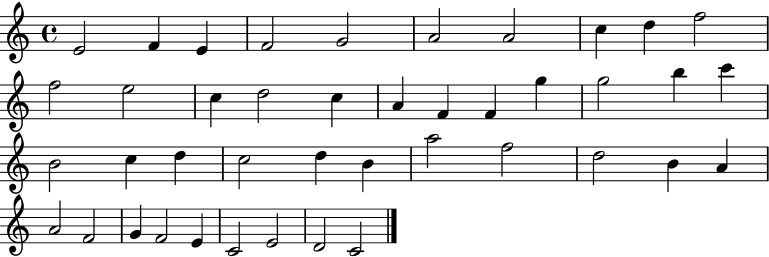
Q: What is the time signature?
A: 4/4